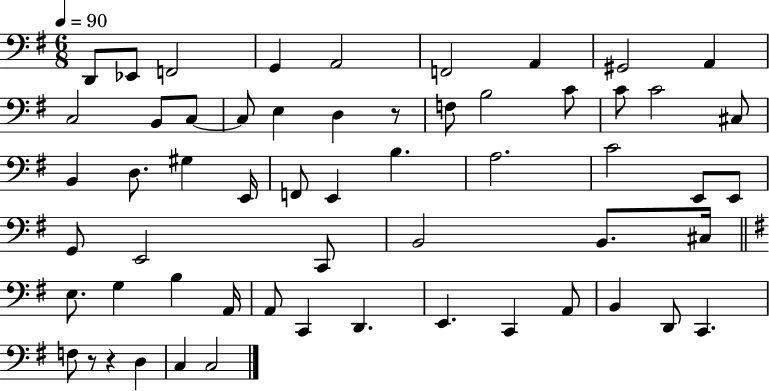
{
  \clef bass
  \numericTimeSignature
  \time 6/8
  \key g \major
  \tempo 4 = 90
  d,8 ees,8 f,2 | g,4 a,2 | f,2 a,4 | gis,2 a,4 | \break c2 b,8 c8~ | c8 e4 d4 r8 | f8 b2 c'8 | c'8 c'2 cis8 | \break b,4 d8. gis4 e,16 | f,8 e,4 b4. | a2. | c'2 e,8 e,8 | \break g,8 e,2 c,8 | b,2 b,8. cis16 | \bar "||" \break \key e \minor e8. g4 b4 a,16 | a,8 c,4 d,4. | e,4. c,4 a,8 | b,4 d,8 c,4. | \break f8 r8 r4 d4 | c4 c2 | \bar "|."
}